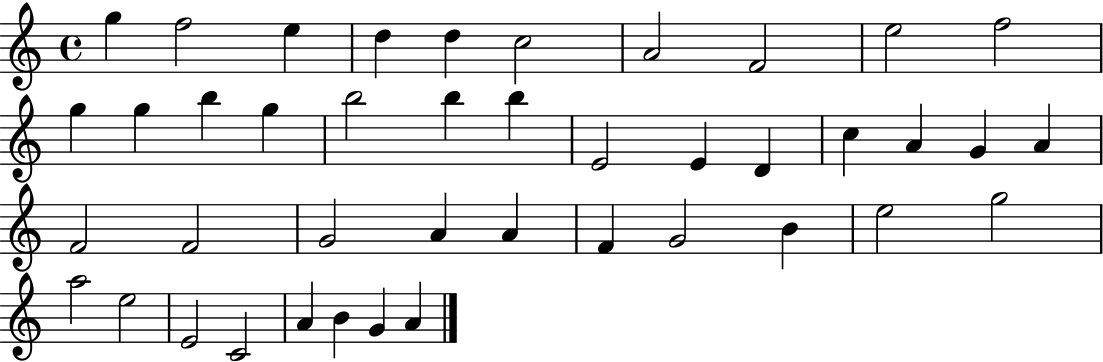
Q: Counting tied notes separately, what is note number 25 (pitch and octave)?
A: F4